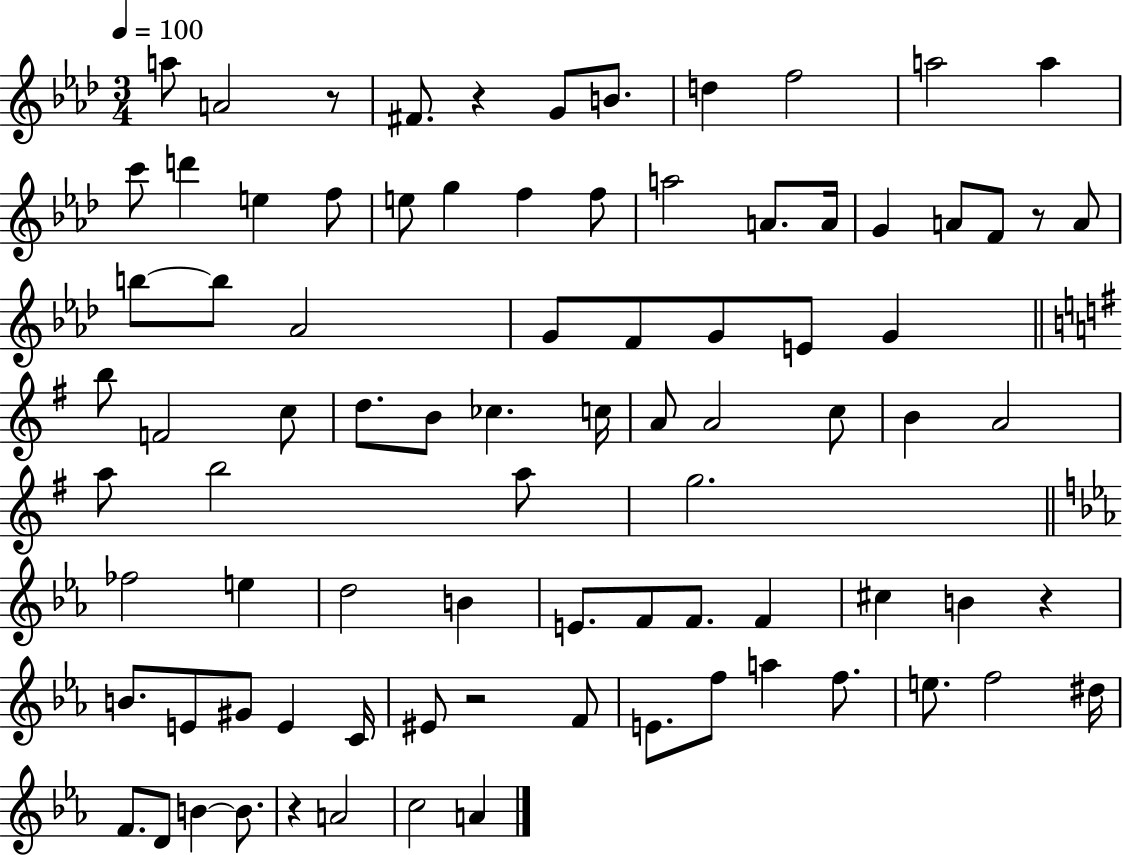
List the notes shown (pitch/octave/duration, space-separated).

A5/e A4/h R/e F#4/e. R/q G4/e B4/e. D5/q F5/h A5/h A5/q C6/e D6/q E5/q F5/e E5/e G5/q F5/q F5/e A5/h A4/e. A4/s G4/q A4/e F4/e R/e A4/e B5/e B5/e Ab4/h G4/e F4/e G4/e E4/e G4/q B5/e F4/h C5/e D5/e. B4/e Cb5/q. C5/s A4/e A4/h C5/e B4/q A4/h A5/e B5/h A5/e G5/h. Fb5/h E5/q D5/h B4/q E4/e. F4/e F4/e. F4/q C#5/q B4/q R/q B4/e. E4/e G#4/e E4/q C4/s E#4/e R/h F4/e E4/e. F5/e A5/q F5/e. E5/e. F5/h D#5/s F4/e. D4/e B4/q B4/e. R/q A4/h C5/h A4/q